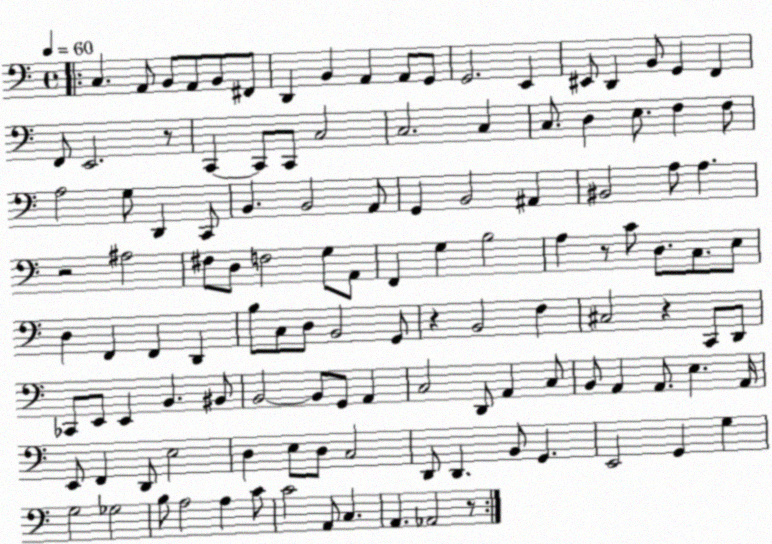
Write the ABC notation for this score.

X:1
T:
M:C
L:1/8
Q:1/4=60
K:C clef=bass
|: C,3 A,, B,, A,, B,, ^F,, | D,,2 B,,2 A,,2 A,, G,, | G,,6 E,,2 | ^E,, D,,2 B,, G,,2 F,,2 |
F,, E,,6 z | C,,2- C,, C,, C,4 | C,6 C,2 | C,3/2 D,2 E,3/2 F,2 F, |
A,4 G, D,,2 C,, | B,,3 B,,4 A,, | G,,2 B,,4 ^A,,2 | ^B,,4 A, A,3 |
z4 ^A,4 | ^F, D, =F,4 G, A,, | F,,2 G,2 B,4 | A,2 z C D,3/2 C,3/2 E, |
D,2 F,,2 F,,2 D,,2 | B, C, D, B,,4 G,, | z2 B,,4 F,2 | ^C,4 z2 =C,, D,, |
_C,, E,, E,,2 B,,3 ^B,, | B,,4- B,, G,, A,,2 | C,4 D,, A,,2 C, | B,, A,,2 A,,3/2 E,3 A,,/2 |
E,, F,,2 D,, E,4 | D,2 E, D, C,4 | D,, D,,3 B,, G,,3 | E,,4 G,,2 G,2 |
G,4 _G,4 | B, A,4 A,2 C | C4 A,, C,3 | A,,3 _A,,4 z :|